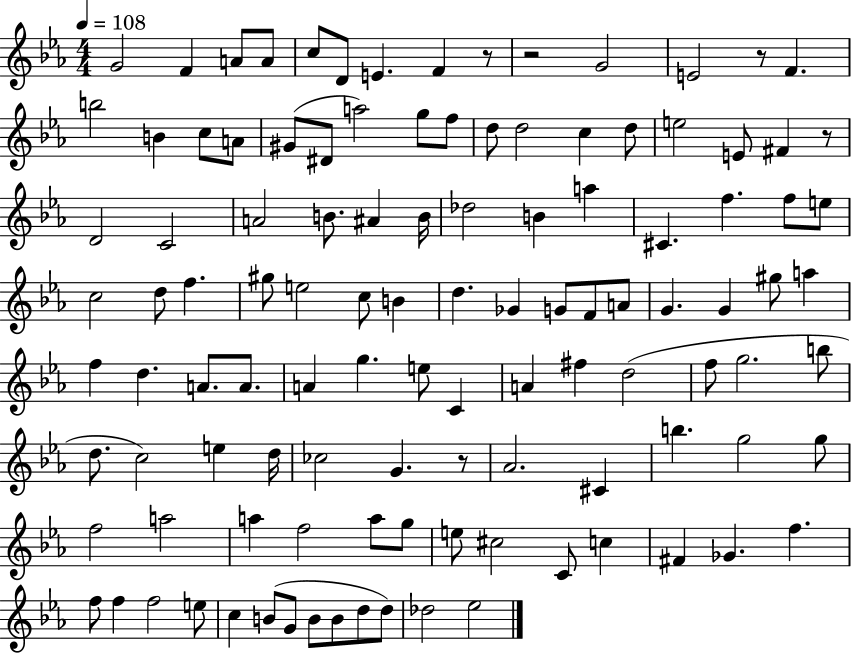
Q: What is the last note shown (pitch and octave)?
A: Eb5